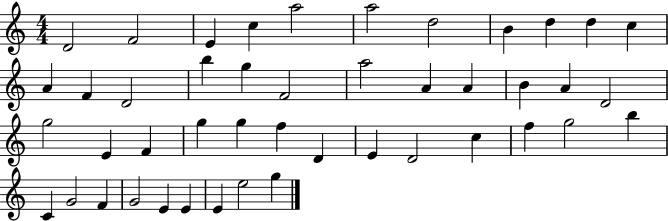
{
  \clef treble
  \numericTimeSignature
  \time 4/4
  \key c \major
  d'2 f'2 | e'4 c''4 a''2 | a''2 d''2 | b'4 d''4 d''4 c''4 | \break a'4 f'4 d'2 | b''4 g''4 f'2 | a''2 a'4 a'4 | b'4 a'4 d'2 | \break g''2 e'4 f'4 | g''4 g''4 f''4 d'4 | e'4 d'2 c''4 | f''4 g''2 b''4 | \break c'4 g'2 f'4 | g'2 e'4 e'4 | e'4 e''2 g''4 | \bar "|."
}